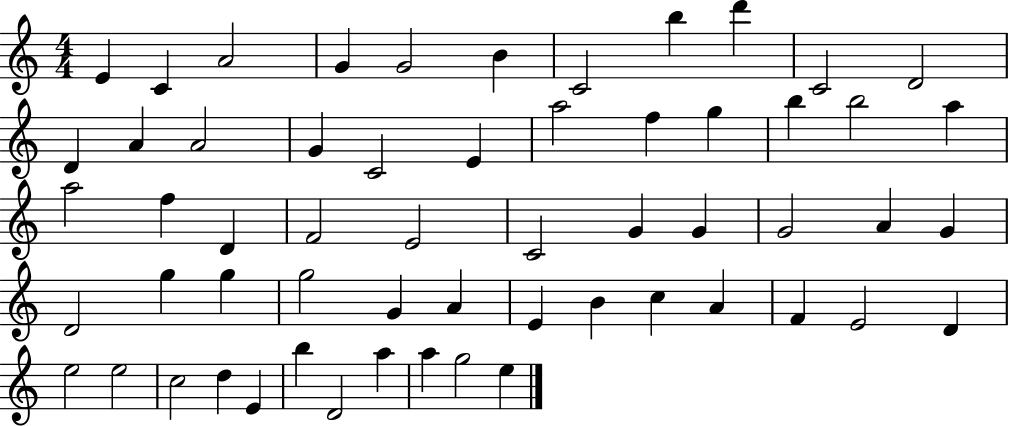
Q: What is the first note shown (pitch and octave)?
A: E4